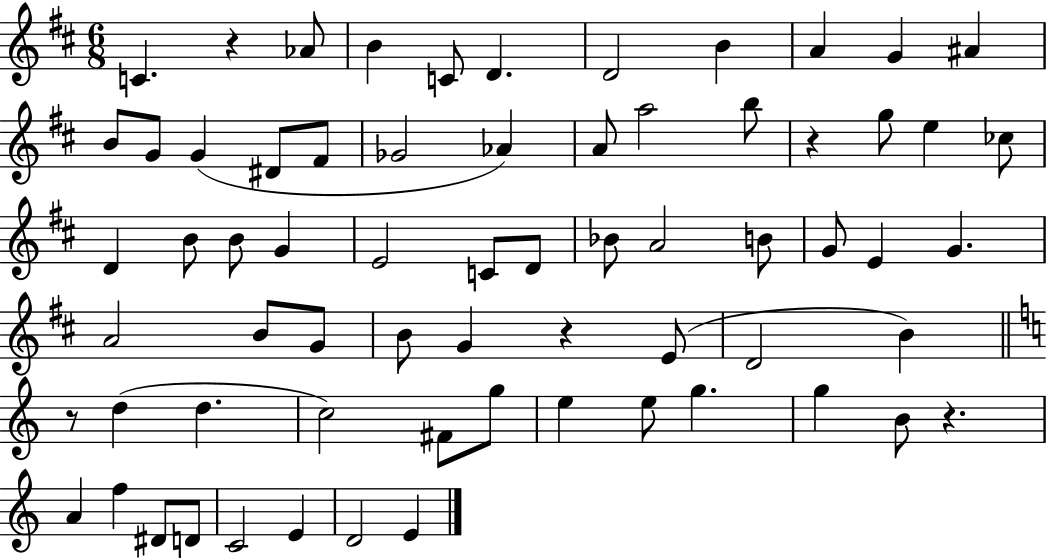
{
  \clef treble
  \numericTimeSignature
  \time 6/8
  \key d \major
  c'4. r4 aes'8 | b'4 c'8 d'4. | d'2 b'4 | a'4 g'4 ais'4 | \break b'8 g'8 g'4( dis'8 fis'8 | ges'2 aes'4) | a'8 a''2 b''8 | r4 g''8 e''4 ces''8 | \break d'4 b'8 b'8 g'4 | e'2 c'8 d'8 | bes'8 a'2 b'8 | g'8 e'4 g'4. | \break a'2 b'8 g'8 | b'8 g'4 r4 e'8( | d'2 b'4) | \bar "||" \break \key c \major r8 d''4( d''4. | c''2) fis'8 g''8 | e''4 e''8 g''4. | g''4 b'8 r4. | \break a'4 f''4 dis'8 d'8 | c'2 e'4 | d'2 e'4 | \bar "|."
}